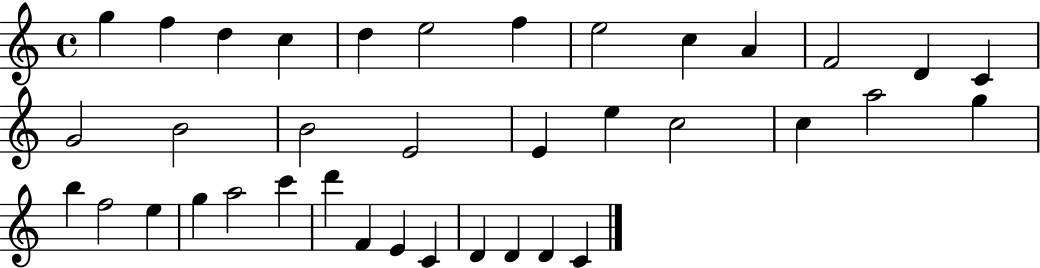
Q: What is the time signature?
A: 4/4